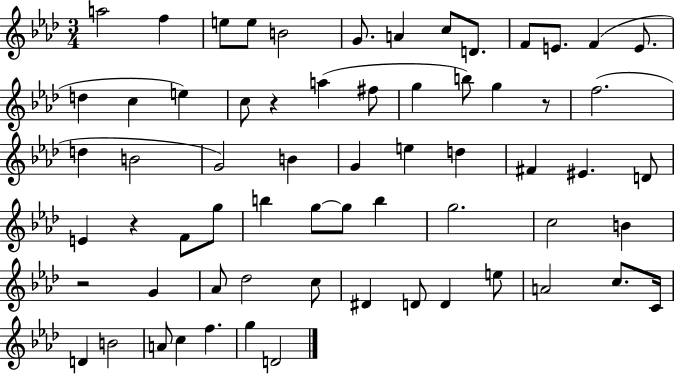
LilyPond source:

{
  \clef treble
  \numericTimeSignature
  \time 3/4
  \key aes \major
  a''2 f''4 | e''8 e''8 b'2 | g'8. a'4 c''8 d'8. | f'8 e'8. f'4( e'8. | \break d''4 c''4 e''4) | c''8 r4 a''4( fis''8 | g''4 b''8) g''4 r8 | f''2.( | \break d''4 b'2 | g'2) b'4 | g'4 e''4 d''4 | fis'4 eis'4. d'8 | \break e'4 r4 f'8 g''8 | b''4 g''8~ g''8 b''4 | g''2. | c''2 b'4 | \break r2 g'4 | aes'8 des''2 c''8 | dis'4 d'8 d'4 e''8 | a'2 c''8. c'16 | \break d'4 b'2 | a'8 c''4 f''4. | g''4 d'2 | \bar "|."
}